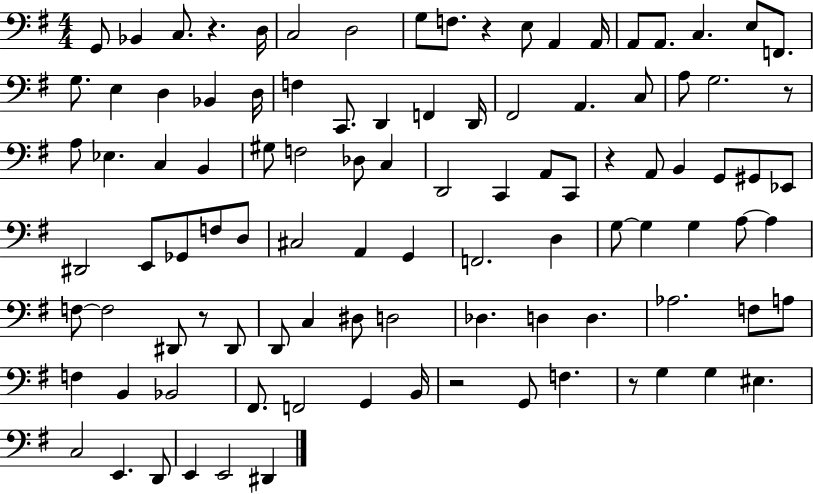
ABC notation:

X:1
T:
M:4/4
L:1/8
K:G clef=bass
G,, _B,,2 C,3/2 z3 D,/2 | C,4 D,4 | G, =F,3/2 z2 E, A,,2 A,,/2 | A,, A,,3/2 C,3 E, =F,,3/2 |
G,3/2 E,2 D,2 _B,,2 D,/2 | =F,2 C,,3/2 D,,2 =F,,2 D,,/2 | F,,4 A,,3 C, | A, G,6 z |
A, _E,3 C,2 B,,2 | ^G, =F,4 _D, C,2 | D,,4 C,,2 A,, C,, | z2 A,, B,,2 G,, ^G,, _E,, |
^D,,4 E,, _G,, =F, =D, | ^C,4 A,,2 G,,2 | =F,,6 D,2 | G,- G,2 G,2 A,- A,2 |
=F,- =F,4 ^D,, z ^D,, | D,, C,2 ^D, =D,4 | _D,3 =D,2 =D,3 | _A,6 =F, =A, |
=F,2 B,,2 _B,,4 | F,,3/2 =F,,4 G,,2 B,,/2 | z4 G,, =F,3 | z G,2 G,2 ^E,3 |
C,4 E,,3 D,, | E,,2 E,,4 ^D,,2 |]